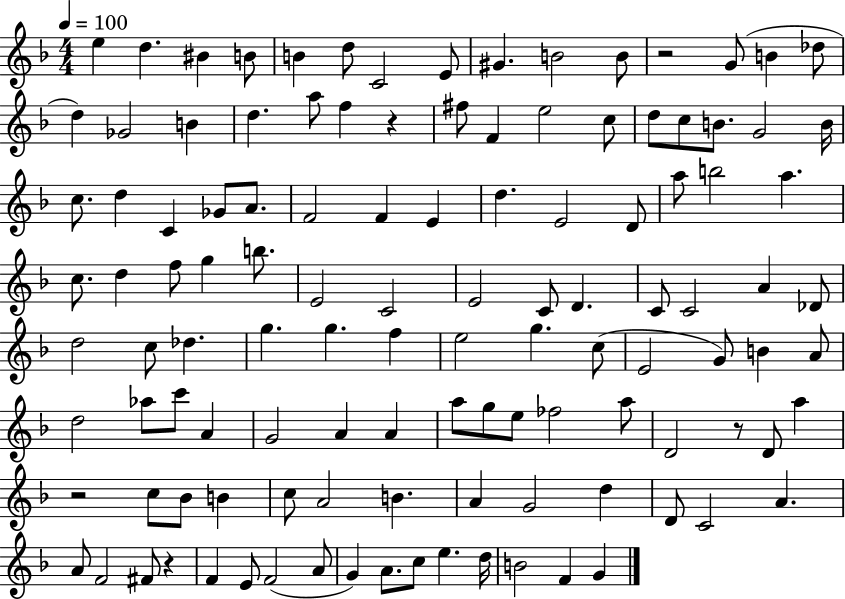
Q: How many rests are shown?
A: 5